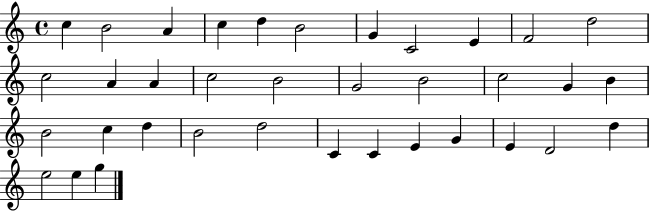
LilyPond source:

{
  \clef treble
  \time 4/4
  \defaultTimeSignature
  \key c \major
  c''4 b'2 a'4 | c''4 d''4 b'2 | g'4 c'2 e'4 | f'2 d''2 | \break c''2 a'4 a'4 | c''2 b'2 | g'2 b'2 | c''2 g'4 b'4 | \break b'2 c''4 d''4 | b'2 d''2 | c'4 c'4 e'4 g'4 | e'4 d'2 d''4 | \break e''2 e''4 g''4 | \bar "|."
}